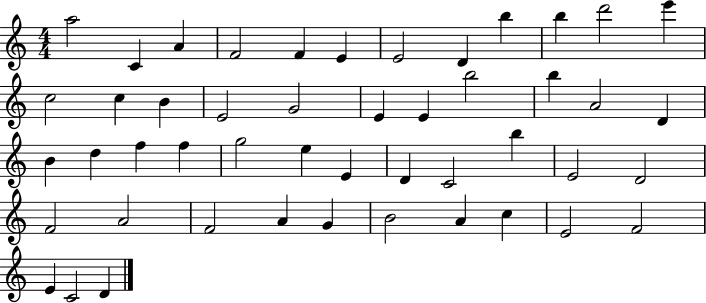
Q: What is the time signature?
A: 4/4